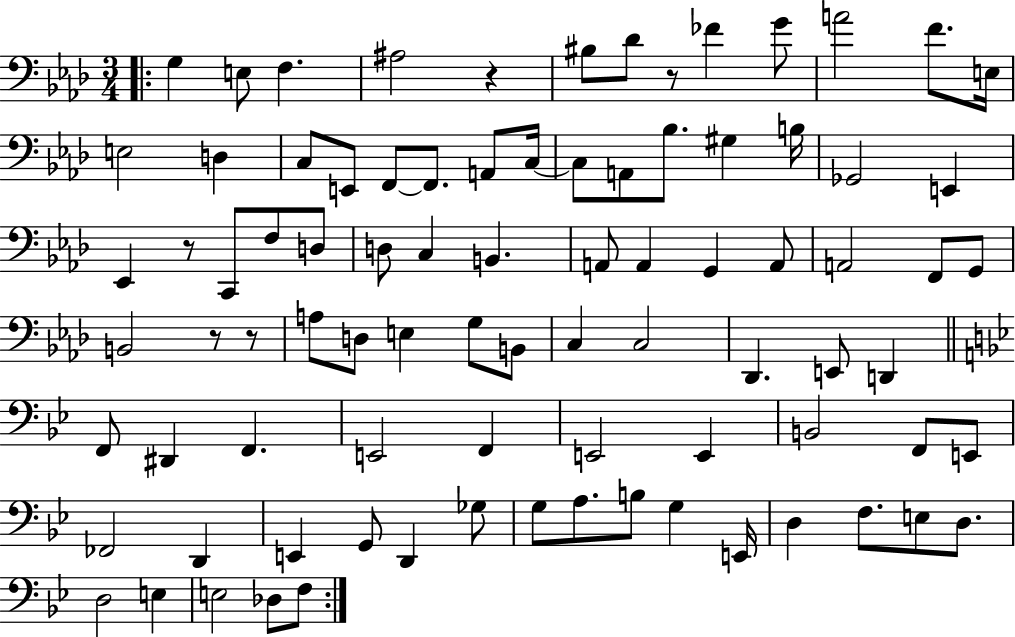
G3/q E3/e F3/q. A#3/h R/q B#3/e Db4/e R/e Fb4/q G4/e A4/h F4/e. E3/s E3/h D3/q C3/e E2/e F2/e F2/e. A2/e C3/s C3/e A2/e Bb3/e. G#3/q B3/s Gb2/h E2/q Eb2/q R/e C2/e F3/e D3/e D3/e C3/q B2/q. A2/e A2/q G2/q A2/e A2/h F2/e G2/e B2/h R/e R/e A3/e D3/e E3/q G3/e B2/e C3/q C3/h Db2/q. E2/e D2/q F2/e D#2/q F2/q. E2/h F2/q E2/h E2/q B2/h F2/e E2/e Fb2/h D2/q E2/q G2/e D2/q Gb3/e G3/e A3/e. B3/e G3/q E2/s D3/q F3/e. E3/e D3/e. D3/h E3/q E3/h Db3/e F3/e